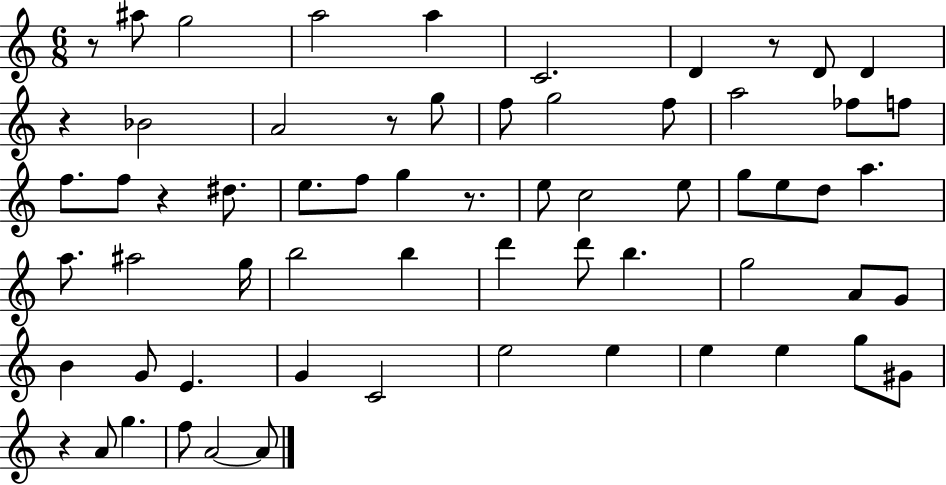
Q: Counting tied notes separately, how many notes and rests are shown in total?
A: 64